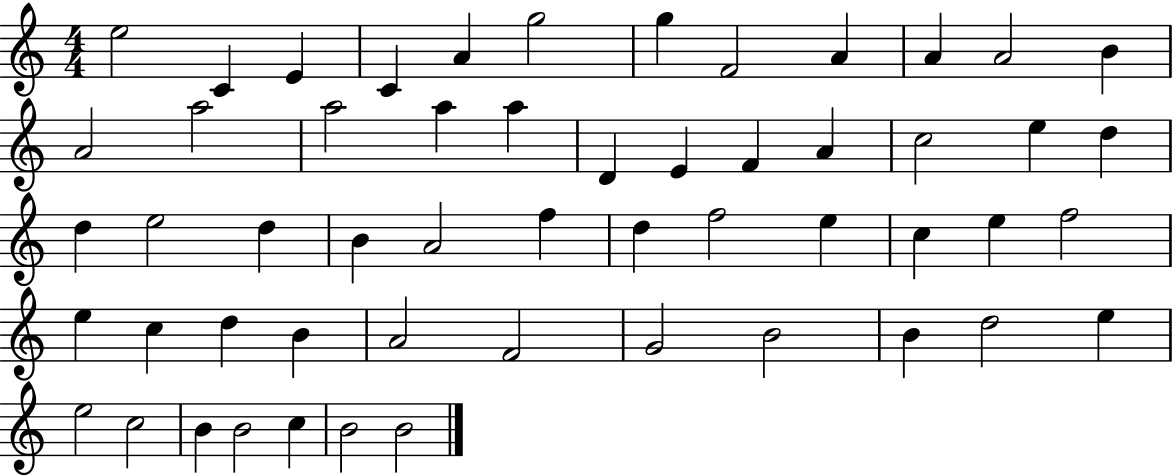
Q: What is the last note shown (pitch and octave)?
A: B4